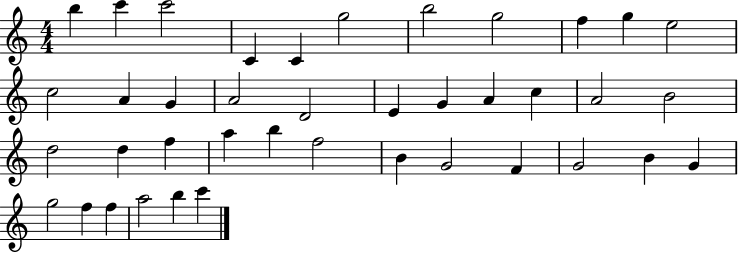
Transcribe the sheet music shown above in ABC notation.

X:1
T:
M:4/4
L:1/8
K:C
b2 c'2 c'4 | C2 C2 g4 | b4 g4 | f2 g2 e4 |
c4 A2 G2 | A4 D4 | E2 G2 A2 c2 | A4 B4 |
d4 d2 f2 | a2 b2 f4 | B2 G4 F2 | G4 B2 G2 |
g4 f2 f2 | a4 b2 c'2 |]